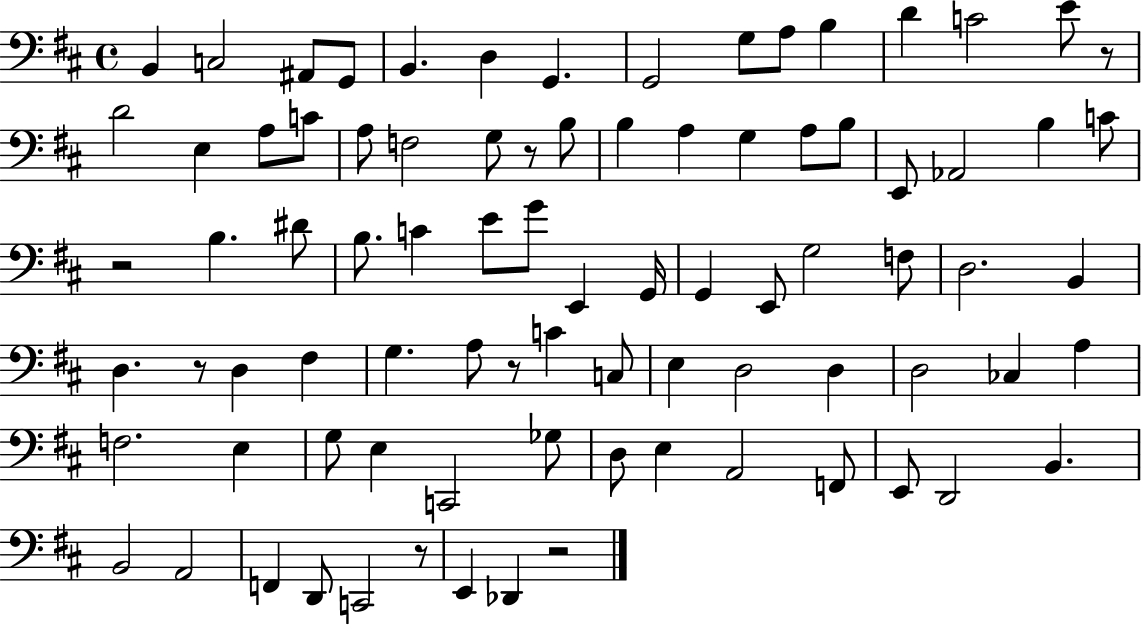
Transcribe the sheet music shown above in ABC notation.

X:1
T:
M:C
L:1/8
K:D clef=bass
B,,2 =C,4 ^A,, G,, | B,,3 D,2 G,,3 | G,,4 G, A, B,2 | D2 =C4 E z |
D4 E,2 A, =C | A, =F,4 G, z B, | B,2 A,2 G,2 A, B, | E,, _A,,4 B,2 =C |
z4 B,3 ^D | B,3/2 =C2 E G E,,2 G,,/2 | G,,2 E,, G,4 =F, | D,6 B,,2 |
D,3 z D,2 F,2 | G,3 A, z =C2 =C, | E,2 D,4 D,2 | D,4 _C,2 A,2 |
=F,6 E,2 | G, E,2 =C,,4 _G, | D, E,2 A,,4 =F,, | E,, D,,4 B,,3 |
B,,4 A,,4 | =F,,2 D,, =C,,4 z | E,,2 _D,,2 z4 |]